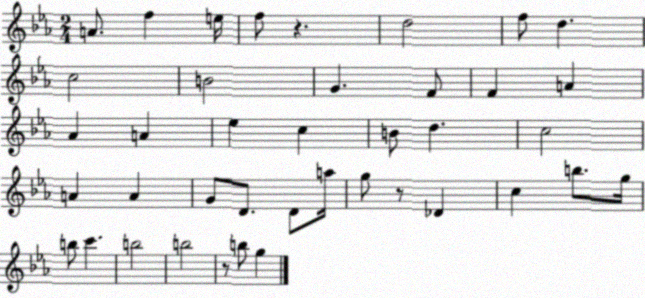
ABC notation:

X:1
T:
M:2/4
L:1/8
K:Eb
=A3/2 f2 =e/2 | f z3 | d4 | f d3 |
c4 | =B4 | G3 F | F2 =A2 |
A2 =A2 | e2 c2 | =B d3 | c4 |
=A2 =A2 | G D3/2 D =a/2 | g z _D2 | c2 =b3/2 g/2 |
=b c'3 | =b4 | =b4 | z =b g2 |]